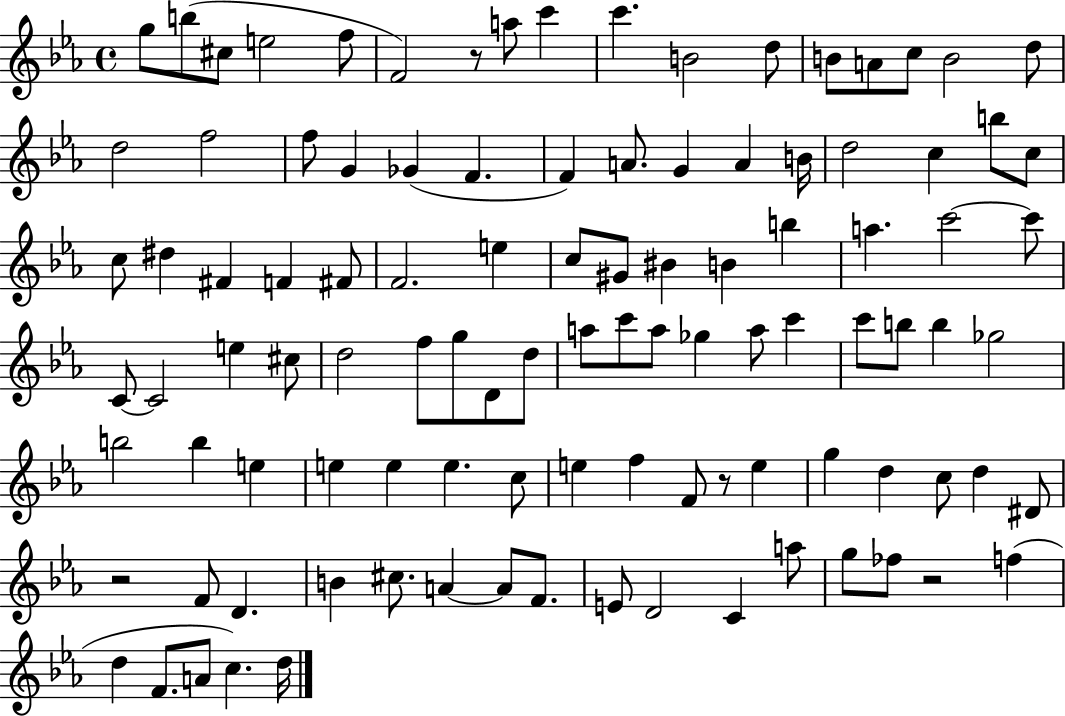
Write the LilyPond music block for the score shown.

{
  \clef treble
  \time 4/4
  \defaultTimeSignature
  \key ees \major
  g''8 b''8( cis''8 e''2 f''8 | f'2) r8 a''8 c'''4 | c'''4. b'2 d''8 | b'8 a'8 c''8 b'2 d''8 | \break d''2 f''2 | f''8 g'4 ges'4( f'4. | f'4) a'8. g'4 a'4 b'16 | d''2 c''4 b''8 c''8 | \break c''8 dis''4 fis'4 f'4 fis'8 | f'2. e''4 | c''8 gis'8 bis'4 b'4 b''4 | a''4. c'''2~ c'''8 | \break c'8~ c'2 e''4 cis''8 | d''2 f''8 g''8 d'8 d''8 | a''8 c'''8 a''8 ges''4 a''8 c'''4 | c'''8 b''8 b''4 ges''2 | \break b''2 b''4 e''4 | e''4 e''4 e''4. c''8 | e''4 f''4 f'8 r8 e''4 | g''4 d''4 c''8 d''4 dis'8 | \break r2 f'8 d'4. | b'4 cis''8. a'4~ a'8 f'8. | e'8 d'2 c'4 a''8 | g''8 fes''8 r2 f''4( | \break d''4 f'8. a'8 c''4.) d''16 | \bar "|."
}